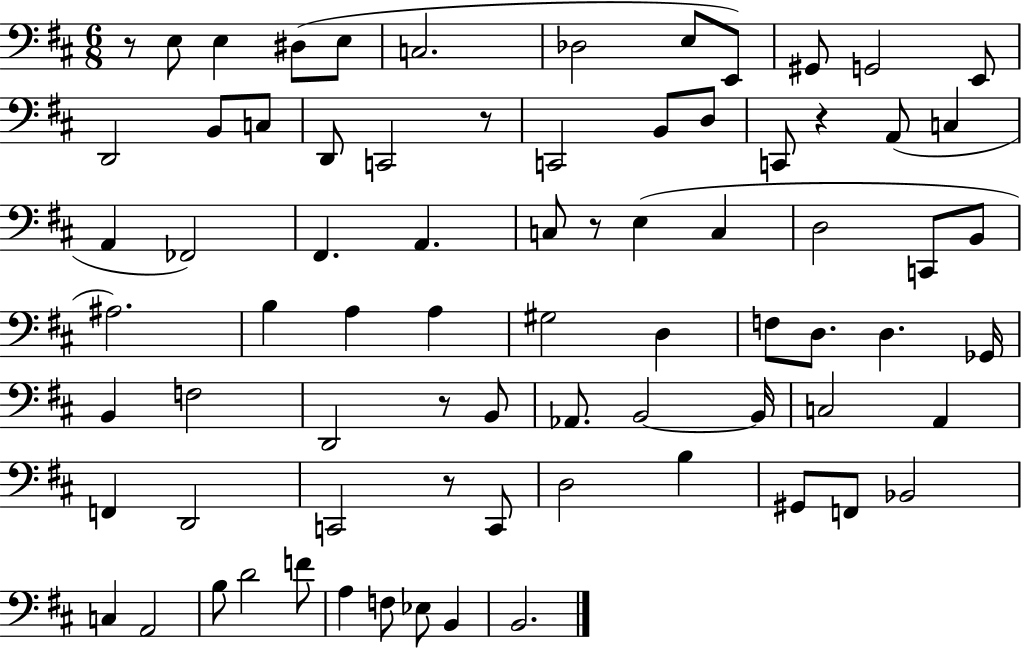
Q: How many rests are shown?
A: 6